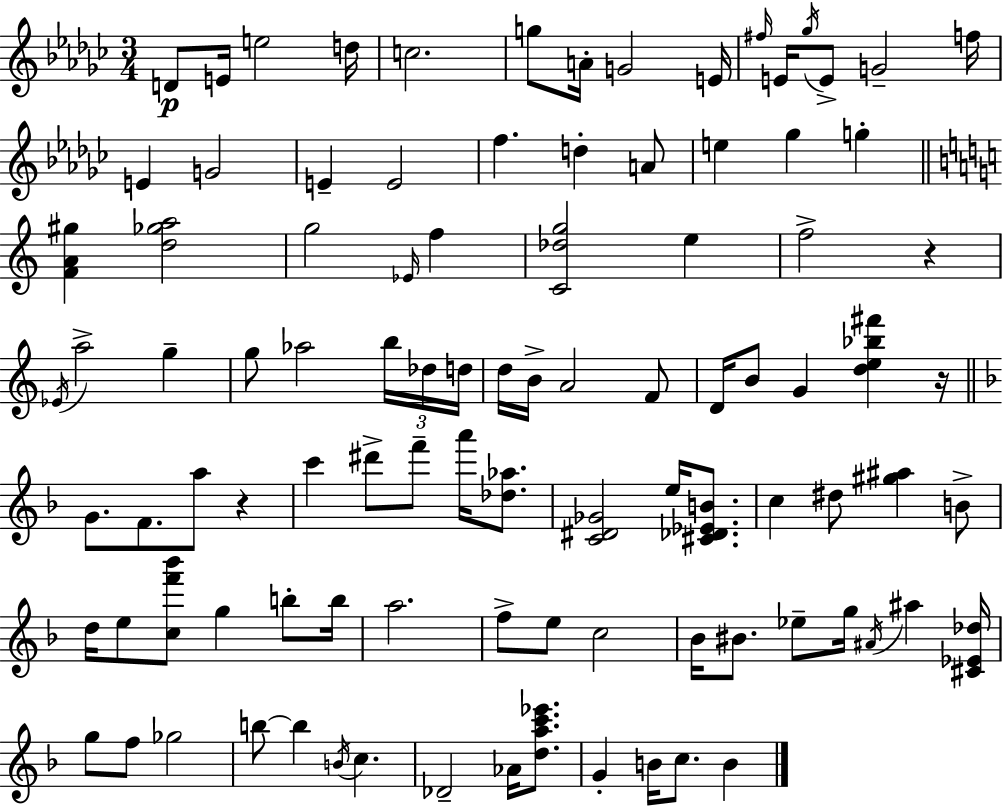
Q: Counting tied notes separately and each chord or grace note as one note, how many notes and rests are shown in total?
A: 98